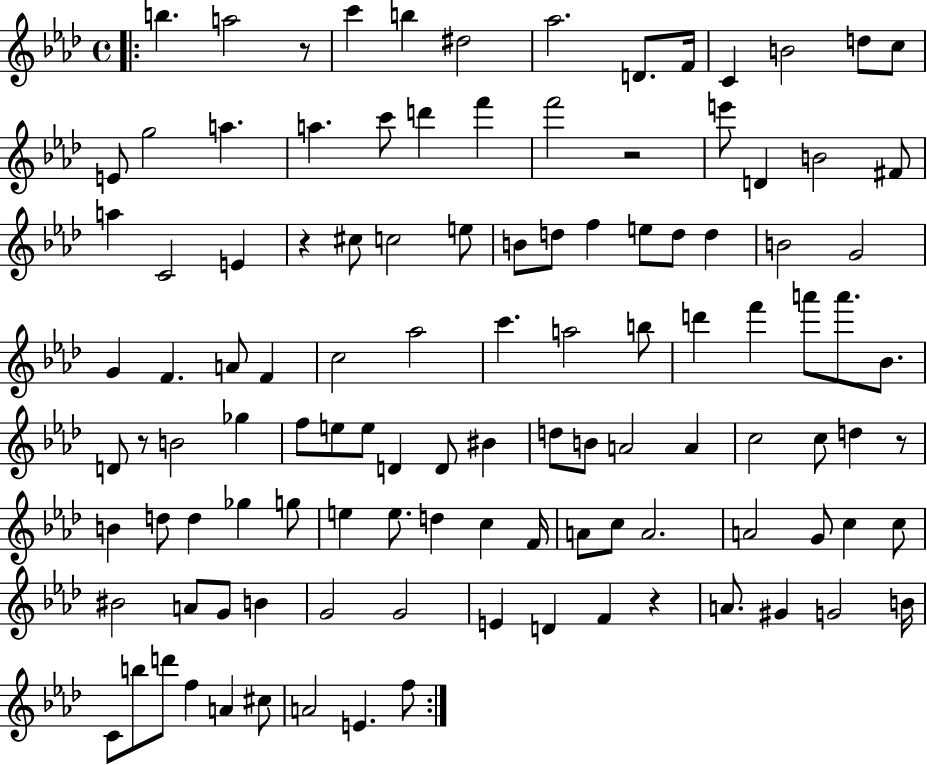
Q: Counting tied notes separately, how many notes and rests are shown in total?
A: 113